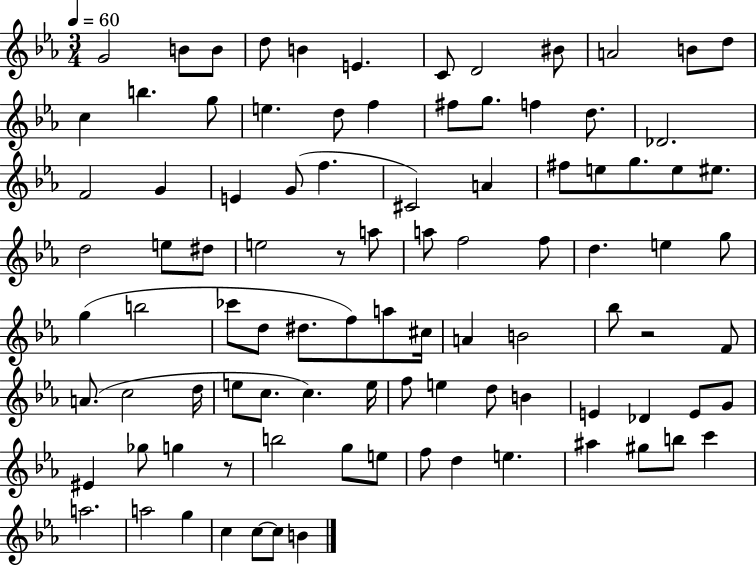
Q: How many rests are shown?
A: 3